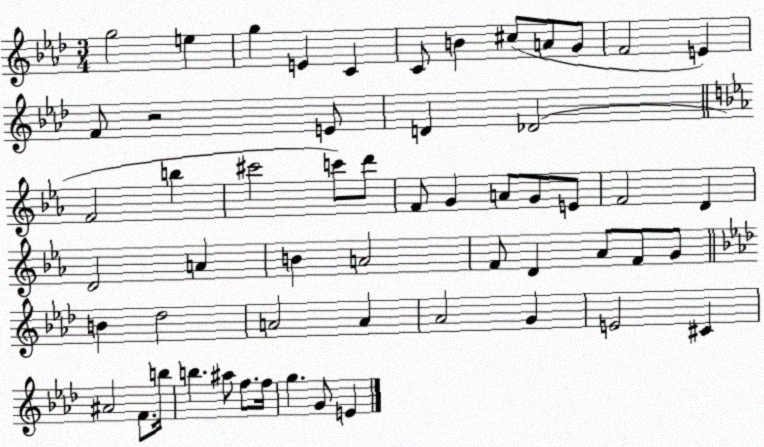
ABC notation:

X:1
T:
M:3/4
L:1/8
K:Ab
g4 =e2 | g2 =E2 C2 | C =B2 (^c =A G | F4 =E2) |
F z4 =E | =D2 (_D4 ||
K:Cm
F4 =b2 | ^c'4 =c') d' | F G2 =A G =E | F4 D2 |
D4 =A2 | =B2 =A4 | F D2 A F G ||
K:Ab
=B2 d4 | =A4 =A2 | A4 G2 | =E4 ^C2 |
^A4 F3/2 =b/2 | =b3 ^a f3/2 f/2 | g3 G =E2 |]